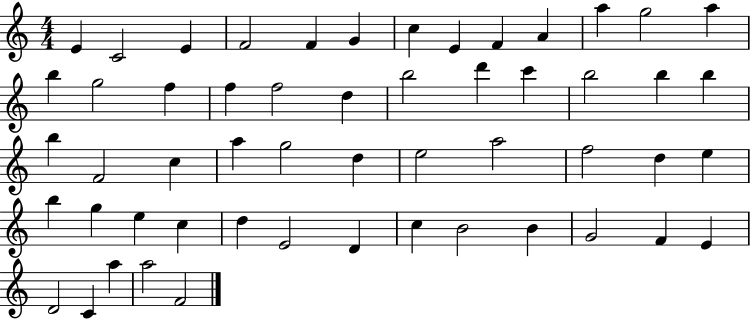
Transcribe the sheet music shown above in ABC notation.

X:1
T:
M:4/4
L:1/8
K:C
E2 C4 E2 | F4 F2 G2 | c2 E2 F2 A2 | a2 g4 a2 |
b2 g4 f2 | f2 f4 d2 | b4 d'2 c'2 | b4 b2 b2 |
b2 F4 c2 | a2 g4 d2 | e4 a4 | f4 d2 e2 |
b2 g2 e2 c2 | d2 E4 D2 | c2 B4 B2 | G4 F2 E2 |
D4 C2 a2 | a4 F4 |]